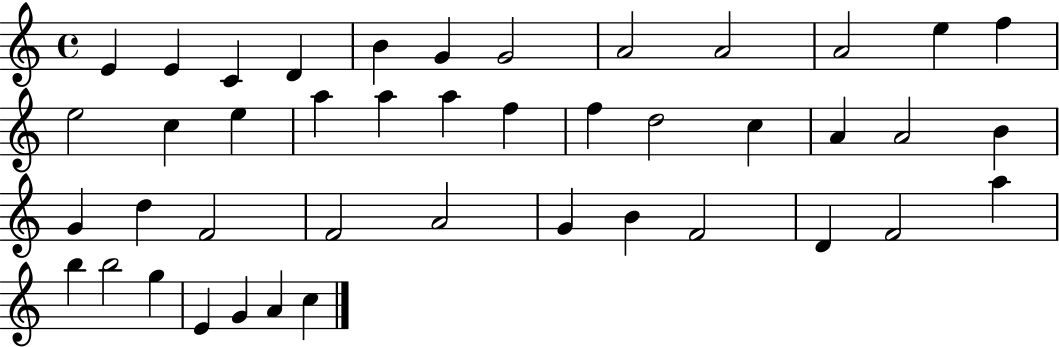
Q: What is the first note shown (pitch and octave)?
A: E4